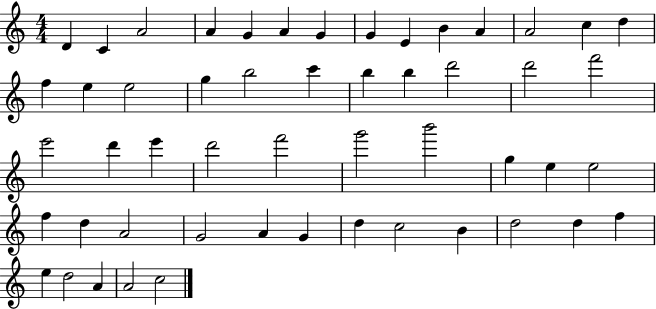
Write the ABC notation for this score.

X:1
T:
M:4/4
L:1/8
K:C
D2 C2 A4 | A2 G2 A2 G2 | G2 E2 B2 A2 | A4 c2 d2 |
f2 e2 e4 | g2 b4 c'2 | b2 b2 d'4 | d'4 f'4 |
e'4 d'2 e'2 | d'4 f'4 | g'4 b'4 | g2 e2 e4 |
f2 d2 A4 | G4 A2 G2 | d2 c4 B2 | d4 d2 f2 |
e2 d4 A2 | A4 c4 |]